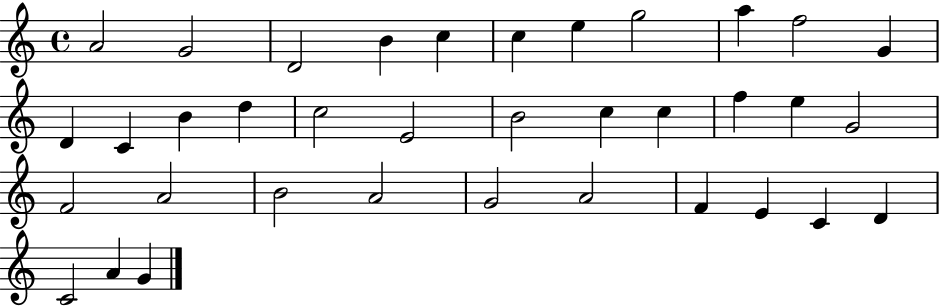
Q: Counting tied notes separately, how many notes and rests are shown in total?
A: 36